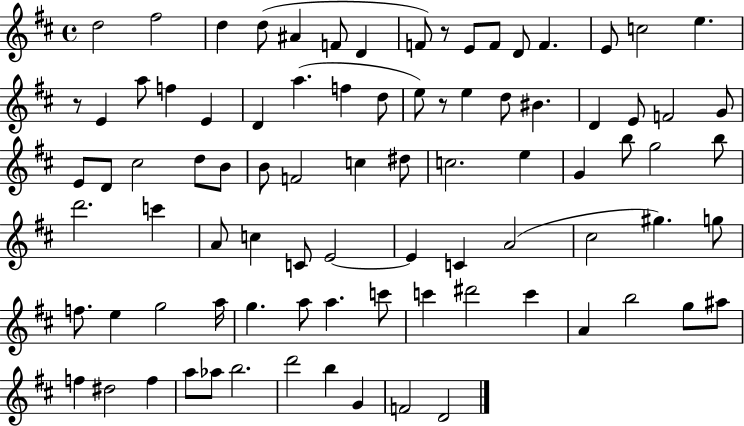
{
  \clef treble
  \time 4/4
  \defaultTimeSignature
  \key d \major
  d''2 fis''2 | d''4 d''8( ais'4 f'8 d'4 | f'8) r8 e'8 f'8 d'8 f'4. | e'8 c''2 e''4. | \break r8 e'4 a''8 f''4 e'4 | d'4 a''4.( f''4 d''8 | e''8) r8 e''4 d''8 bis'4. | d'4 e'8 f'2 g'8 | \break e'8 d'8 cis''2 d''8 b'8 | b'8 f'2 c''4 dis''8 | c''2. e''4 | g'4 b''8 g''2 b''8 | \break d'''2. c'''4 | a'8 c''4 c'8 e'2~ | e'4 c'4 a'2( | cis''2 gis''4.) g''8 | \break f''8. e''4 g''2 a''16 | g''4. a''8 a''4. c'''8 | c'''4 dis'''2 c'''4 | a'4 b''2 g''8 ais''8 | \break f''4 dis''2 f''4 | a''8 aes''8 b''2. | d'''2 b''4 g'4 | f'2 d'2 | \break \bar "|."
}